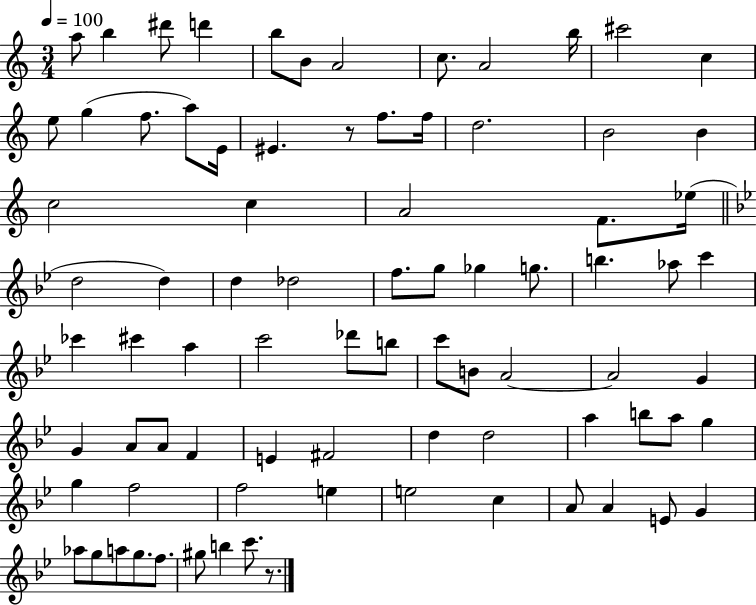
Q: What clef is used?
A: treble